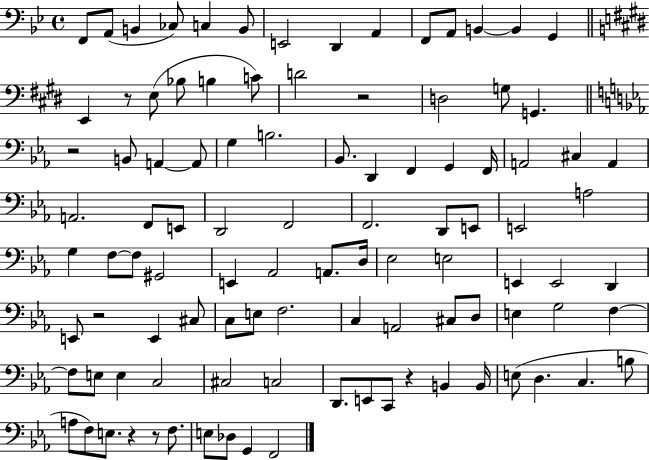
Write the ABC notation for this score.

X:1
T:
M:C
L:1/8
K:Bb clef=bass
F,, (A,, =B,,2 _C,) =C,2 =B,, | =E,,4 D,,2 A,,2 | F,, A,, =B,,2- =B,,2 G,,2 ||
K:E clef=bass
E,,2 z (E, _B, =B,2 =C) | =D4 z4 | =D,4 =G, =G,,3 ||
K:Eb clef=bass
z4 =B,, =A,,2- =A,, | G,2 =B,6 | B,,3/2 D,,2 F,,2 G,,2 F,,/2 | =A,,4 ^C,2 =A,,2 |
=A,,6 F,, =E,, | D,,4 F,,4 | F,,6 D,, =E,, | =E,,4 =A,4 |
G,2 F,- F, ^G,,4 | =E,,2 A,,4 =A,,3/2 D,/2 | E,4 =E,4 | =E,,2 =E,,4 D,,2 |
=E,, z4 =E,,2 ^C, | C, =E, F,6 | C,2 =A,,4 ^C, D, | =E,2 G,4 F,2- |
F, =E, =E,2 C,4 | ^C,4 =C,4 | D,,3/2 =E,, C,, z2 =B,,2 =B,,/2 | (=E, D,3 C,3 =B, |
=A, F,) =E,3/2 z2 z F,3/2 | =E, _D, G,,2 F,,4 |]